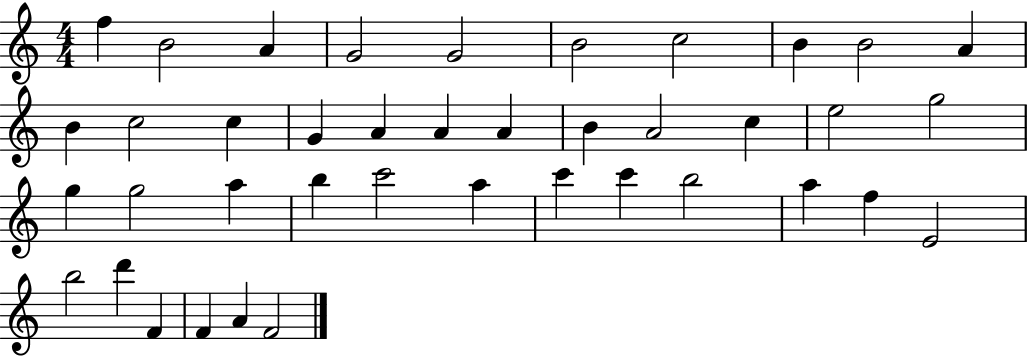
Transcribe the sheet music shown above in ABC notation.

X:1
T:
M:4/4
L:1/8
K:C
f2 B4 A2 | G4 G4 | B4 c4 | B2 B4 A2 |
B2 c4 c2 | G2 A2 A2 A2 | B2 A4 c2 | e4 g4 |
g2 g4 a2 | b2 c'4 a2 | c'2 c'2 b4 | a2 f2 E4 |
b4 d'2 F2 | F2 A2 F4 |]